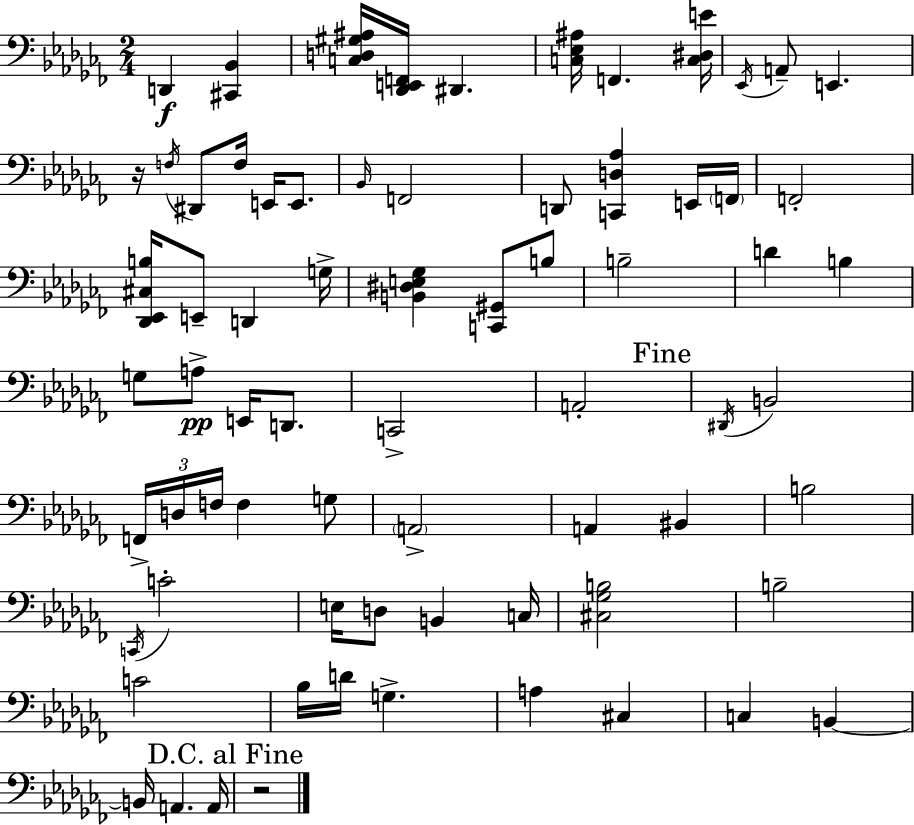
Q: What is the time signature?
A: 2/4